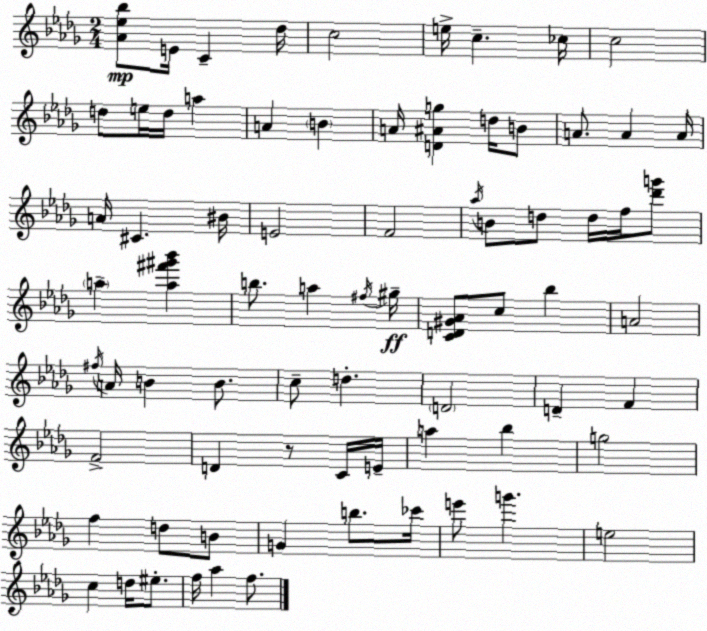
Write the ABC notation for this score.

X:1
T:
M:2/4
L:1/8
K:Bbm
!mp![Aeb] =E/2 !tenuto!C2 d/2 | c4 | !accent!=e/2 !tenuto!c3 _c/2 | c4 |
=d =e/2 =d/2 =a2 | =A2 =B2 | =A/2 [=D^A=g]2 =d/2 =B | =A3/2 =A2 =A/2 |
=A/2 ^C3 ^B/2 | =E4 | F4 | {/a/2} =B =d =d/2 f/2 [_d'=g'] |
!tenuto!=a2 [=a^f'^g'b']2 | =b3/2 =a2 {/^f/2} !ff!!tenuto!^g/2 | [C=D^GA] c b2 | =A4 |
{/^f/2} =A/2 =B2 =B3/2 | !tenuto!c .=d3 | =D4 | !tenuto!=D2 F2 |
!accent!F4 | =D2 z C/2 !tenuto!=E/2 | =a2 b2 | =g4 |
f2 =d =B | =G2 =b3/2 _c'/2 | =e' =g'3 | =e4 |
c2 =d/2 .^e3/2 | f/2 a2 f3/2 |]